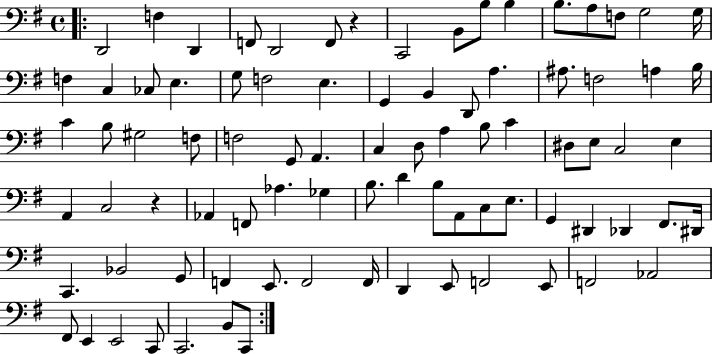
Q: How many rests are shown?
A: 2